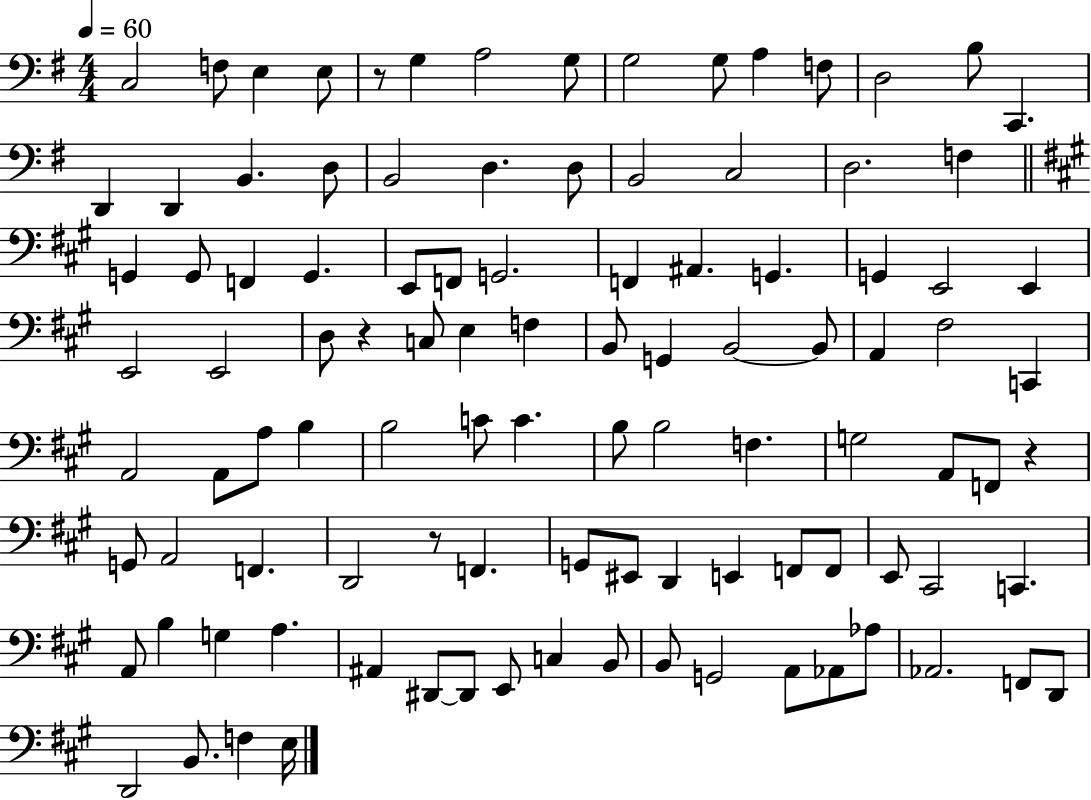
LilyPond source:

{
  \clef bass
  \numericTimeSignature
  \time 4/4
  \key g \major
  \tempo 4 = 60
  c2 f8 e4 e8 | r8 g4 a2 g8 | g2 g8 a4 f8 | d2 b8 c,4. | \break d,4 d,4 b,4. d8 | b,2 d4. d8 | b,2 c2 | d2. f4 | \break \bar "||" \break \key a \major g,4 g,8 f,4 g,4. | e,8 f,8 g,2. | f,4 ais,4. g,4. | g,4 e,2 e,4 | \break e,2 e,2 | d8 r4 c8 e4 f4 | b,8 g,4 b,2~ b,8 | a,4 fis2 c,4 | \break a,2 a,8 a8 b4 | b2 c'8 c'4. | b8 b2 f4. | g2 a,8 f,8 r4 | \break g,8 a,2 f,4. | d,2 r8 f,4. | g,8 eis,8 d,4 e,4 f,8 f,8 | e,8 cis,2 c,4. | \break a,8 b4 g4 a4. | ais,4 dis,8~ dis,8 e,8 c4 b,8 | b,8 g,2 a,8 aes,8 aes8 | aes,2. f,8 d,8 | \break d,2 b,8. f4 e16 | \bar "|."
}